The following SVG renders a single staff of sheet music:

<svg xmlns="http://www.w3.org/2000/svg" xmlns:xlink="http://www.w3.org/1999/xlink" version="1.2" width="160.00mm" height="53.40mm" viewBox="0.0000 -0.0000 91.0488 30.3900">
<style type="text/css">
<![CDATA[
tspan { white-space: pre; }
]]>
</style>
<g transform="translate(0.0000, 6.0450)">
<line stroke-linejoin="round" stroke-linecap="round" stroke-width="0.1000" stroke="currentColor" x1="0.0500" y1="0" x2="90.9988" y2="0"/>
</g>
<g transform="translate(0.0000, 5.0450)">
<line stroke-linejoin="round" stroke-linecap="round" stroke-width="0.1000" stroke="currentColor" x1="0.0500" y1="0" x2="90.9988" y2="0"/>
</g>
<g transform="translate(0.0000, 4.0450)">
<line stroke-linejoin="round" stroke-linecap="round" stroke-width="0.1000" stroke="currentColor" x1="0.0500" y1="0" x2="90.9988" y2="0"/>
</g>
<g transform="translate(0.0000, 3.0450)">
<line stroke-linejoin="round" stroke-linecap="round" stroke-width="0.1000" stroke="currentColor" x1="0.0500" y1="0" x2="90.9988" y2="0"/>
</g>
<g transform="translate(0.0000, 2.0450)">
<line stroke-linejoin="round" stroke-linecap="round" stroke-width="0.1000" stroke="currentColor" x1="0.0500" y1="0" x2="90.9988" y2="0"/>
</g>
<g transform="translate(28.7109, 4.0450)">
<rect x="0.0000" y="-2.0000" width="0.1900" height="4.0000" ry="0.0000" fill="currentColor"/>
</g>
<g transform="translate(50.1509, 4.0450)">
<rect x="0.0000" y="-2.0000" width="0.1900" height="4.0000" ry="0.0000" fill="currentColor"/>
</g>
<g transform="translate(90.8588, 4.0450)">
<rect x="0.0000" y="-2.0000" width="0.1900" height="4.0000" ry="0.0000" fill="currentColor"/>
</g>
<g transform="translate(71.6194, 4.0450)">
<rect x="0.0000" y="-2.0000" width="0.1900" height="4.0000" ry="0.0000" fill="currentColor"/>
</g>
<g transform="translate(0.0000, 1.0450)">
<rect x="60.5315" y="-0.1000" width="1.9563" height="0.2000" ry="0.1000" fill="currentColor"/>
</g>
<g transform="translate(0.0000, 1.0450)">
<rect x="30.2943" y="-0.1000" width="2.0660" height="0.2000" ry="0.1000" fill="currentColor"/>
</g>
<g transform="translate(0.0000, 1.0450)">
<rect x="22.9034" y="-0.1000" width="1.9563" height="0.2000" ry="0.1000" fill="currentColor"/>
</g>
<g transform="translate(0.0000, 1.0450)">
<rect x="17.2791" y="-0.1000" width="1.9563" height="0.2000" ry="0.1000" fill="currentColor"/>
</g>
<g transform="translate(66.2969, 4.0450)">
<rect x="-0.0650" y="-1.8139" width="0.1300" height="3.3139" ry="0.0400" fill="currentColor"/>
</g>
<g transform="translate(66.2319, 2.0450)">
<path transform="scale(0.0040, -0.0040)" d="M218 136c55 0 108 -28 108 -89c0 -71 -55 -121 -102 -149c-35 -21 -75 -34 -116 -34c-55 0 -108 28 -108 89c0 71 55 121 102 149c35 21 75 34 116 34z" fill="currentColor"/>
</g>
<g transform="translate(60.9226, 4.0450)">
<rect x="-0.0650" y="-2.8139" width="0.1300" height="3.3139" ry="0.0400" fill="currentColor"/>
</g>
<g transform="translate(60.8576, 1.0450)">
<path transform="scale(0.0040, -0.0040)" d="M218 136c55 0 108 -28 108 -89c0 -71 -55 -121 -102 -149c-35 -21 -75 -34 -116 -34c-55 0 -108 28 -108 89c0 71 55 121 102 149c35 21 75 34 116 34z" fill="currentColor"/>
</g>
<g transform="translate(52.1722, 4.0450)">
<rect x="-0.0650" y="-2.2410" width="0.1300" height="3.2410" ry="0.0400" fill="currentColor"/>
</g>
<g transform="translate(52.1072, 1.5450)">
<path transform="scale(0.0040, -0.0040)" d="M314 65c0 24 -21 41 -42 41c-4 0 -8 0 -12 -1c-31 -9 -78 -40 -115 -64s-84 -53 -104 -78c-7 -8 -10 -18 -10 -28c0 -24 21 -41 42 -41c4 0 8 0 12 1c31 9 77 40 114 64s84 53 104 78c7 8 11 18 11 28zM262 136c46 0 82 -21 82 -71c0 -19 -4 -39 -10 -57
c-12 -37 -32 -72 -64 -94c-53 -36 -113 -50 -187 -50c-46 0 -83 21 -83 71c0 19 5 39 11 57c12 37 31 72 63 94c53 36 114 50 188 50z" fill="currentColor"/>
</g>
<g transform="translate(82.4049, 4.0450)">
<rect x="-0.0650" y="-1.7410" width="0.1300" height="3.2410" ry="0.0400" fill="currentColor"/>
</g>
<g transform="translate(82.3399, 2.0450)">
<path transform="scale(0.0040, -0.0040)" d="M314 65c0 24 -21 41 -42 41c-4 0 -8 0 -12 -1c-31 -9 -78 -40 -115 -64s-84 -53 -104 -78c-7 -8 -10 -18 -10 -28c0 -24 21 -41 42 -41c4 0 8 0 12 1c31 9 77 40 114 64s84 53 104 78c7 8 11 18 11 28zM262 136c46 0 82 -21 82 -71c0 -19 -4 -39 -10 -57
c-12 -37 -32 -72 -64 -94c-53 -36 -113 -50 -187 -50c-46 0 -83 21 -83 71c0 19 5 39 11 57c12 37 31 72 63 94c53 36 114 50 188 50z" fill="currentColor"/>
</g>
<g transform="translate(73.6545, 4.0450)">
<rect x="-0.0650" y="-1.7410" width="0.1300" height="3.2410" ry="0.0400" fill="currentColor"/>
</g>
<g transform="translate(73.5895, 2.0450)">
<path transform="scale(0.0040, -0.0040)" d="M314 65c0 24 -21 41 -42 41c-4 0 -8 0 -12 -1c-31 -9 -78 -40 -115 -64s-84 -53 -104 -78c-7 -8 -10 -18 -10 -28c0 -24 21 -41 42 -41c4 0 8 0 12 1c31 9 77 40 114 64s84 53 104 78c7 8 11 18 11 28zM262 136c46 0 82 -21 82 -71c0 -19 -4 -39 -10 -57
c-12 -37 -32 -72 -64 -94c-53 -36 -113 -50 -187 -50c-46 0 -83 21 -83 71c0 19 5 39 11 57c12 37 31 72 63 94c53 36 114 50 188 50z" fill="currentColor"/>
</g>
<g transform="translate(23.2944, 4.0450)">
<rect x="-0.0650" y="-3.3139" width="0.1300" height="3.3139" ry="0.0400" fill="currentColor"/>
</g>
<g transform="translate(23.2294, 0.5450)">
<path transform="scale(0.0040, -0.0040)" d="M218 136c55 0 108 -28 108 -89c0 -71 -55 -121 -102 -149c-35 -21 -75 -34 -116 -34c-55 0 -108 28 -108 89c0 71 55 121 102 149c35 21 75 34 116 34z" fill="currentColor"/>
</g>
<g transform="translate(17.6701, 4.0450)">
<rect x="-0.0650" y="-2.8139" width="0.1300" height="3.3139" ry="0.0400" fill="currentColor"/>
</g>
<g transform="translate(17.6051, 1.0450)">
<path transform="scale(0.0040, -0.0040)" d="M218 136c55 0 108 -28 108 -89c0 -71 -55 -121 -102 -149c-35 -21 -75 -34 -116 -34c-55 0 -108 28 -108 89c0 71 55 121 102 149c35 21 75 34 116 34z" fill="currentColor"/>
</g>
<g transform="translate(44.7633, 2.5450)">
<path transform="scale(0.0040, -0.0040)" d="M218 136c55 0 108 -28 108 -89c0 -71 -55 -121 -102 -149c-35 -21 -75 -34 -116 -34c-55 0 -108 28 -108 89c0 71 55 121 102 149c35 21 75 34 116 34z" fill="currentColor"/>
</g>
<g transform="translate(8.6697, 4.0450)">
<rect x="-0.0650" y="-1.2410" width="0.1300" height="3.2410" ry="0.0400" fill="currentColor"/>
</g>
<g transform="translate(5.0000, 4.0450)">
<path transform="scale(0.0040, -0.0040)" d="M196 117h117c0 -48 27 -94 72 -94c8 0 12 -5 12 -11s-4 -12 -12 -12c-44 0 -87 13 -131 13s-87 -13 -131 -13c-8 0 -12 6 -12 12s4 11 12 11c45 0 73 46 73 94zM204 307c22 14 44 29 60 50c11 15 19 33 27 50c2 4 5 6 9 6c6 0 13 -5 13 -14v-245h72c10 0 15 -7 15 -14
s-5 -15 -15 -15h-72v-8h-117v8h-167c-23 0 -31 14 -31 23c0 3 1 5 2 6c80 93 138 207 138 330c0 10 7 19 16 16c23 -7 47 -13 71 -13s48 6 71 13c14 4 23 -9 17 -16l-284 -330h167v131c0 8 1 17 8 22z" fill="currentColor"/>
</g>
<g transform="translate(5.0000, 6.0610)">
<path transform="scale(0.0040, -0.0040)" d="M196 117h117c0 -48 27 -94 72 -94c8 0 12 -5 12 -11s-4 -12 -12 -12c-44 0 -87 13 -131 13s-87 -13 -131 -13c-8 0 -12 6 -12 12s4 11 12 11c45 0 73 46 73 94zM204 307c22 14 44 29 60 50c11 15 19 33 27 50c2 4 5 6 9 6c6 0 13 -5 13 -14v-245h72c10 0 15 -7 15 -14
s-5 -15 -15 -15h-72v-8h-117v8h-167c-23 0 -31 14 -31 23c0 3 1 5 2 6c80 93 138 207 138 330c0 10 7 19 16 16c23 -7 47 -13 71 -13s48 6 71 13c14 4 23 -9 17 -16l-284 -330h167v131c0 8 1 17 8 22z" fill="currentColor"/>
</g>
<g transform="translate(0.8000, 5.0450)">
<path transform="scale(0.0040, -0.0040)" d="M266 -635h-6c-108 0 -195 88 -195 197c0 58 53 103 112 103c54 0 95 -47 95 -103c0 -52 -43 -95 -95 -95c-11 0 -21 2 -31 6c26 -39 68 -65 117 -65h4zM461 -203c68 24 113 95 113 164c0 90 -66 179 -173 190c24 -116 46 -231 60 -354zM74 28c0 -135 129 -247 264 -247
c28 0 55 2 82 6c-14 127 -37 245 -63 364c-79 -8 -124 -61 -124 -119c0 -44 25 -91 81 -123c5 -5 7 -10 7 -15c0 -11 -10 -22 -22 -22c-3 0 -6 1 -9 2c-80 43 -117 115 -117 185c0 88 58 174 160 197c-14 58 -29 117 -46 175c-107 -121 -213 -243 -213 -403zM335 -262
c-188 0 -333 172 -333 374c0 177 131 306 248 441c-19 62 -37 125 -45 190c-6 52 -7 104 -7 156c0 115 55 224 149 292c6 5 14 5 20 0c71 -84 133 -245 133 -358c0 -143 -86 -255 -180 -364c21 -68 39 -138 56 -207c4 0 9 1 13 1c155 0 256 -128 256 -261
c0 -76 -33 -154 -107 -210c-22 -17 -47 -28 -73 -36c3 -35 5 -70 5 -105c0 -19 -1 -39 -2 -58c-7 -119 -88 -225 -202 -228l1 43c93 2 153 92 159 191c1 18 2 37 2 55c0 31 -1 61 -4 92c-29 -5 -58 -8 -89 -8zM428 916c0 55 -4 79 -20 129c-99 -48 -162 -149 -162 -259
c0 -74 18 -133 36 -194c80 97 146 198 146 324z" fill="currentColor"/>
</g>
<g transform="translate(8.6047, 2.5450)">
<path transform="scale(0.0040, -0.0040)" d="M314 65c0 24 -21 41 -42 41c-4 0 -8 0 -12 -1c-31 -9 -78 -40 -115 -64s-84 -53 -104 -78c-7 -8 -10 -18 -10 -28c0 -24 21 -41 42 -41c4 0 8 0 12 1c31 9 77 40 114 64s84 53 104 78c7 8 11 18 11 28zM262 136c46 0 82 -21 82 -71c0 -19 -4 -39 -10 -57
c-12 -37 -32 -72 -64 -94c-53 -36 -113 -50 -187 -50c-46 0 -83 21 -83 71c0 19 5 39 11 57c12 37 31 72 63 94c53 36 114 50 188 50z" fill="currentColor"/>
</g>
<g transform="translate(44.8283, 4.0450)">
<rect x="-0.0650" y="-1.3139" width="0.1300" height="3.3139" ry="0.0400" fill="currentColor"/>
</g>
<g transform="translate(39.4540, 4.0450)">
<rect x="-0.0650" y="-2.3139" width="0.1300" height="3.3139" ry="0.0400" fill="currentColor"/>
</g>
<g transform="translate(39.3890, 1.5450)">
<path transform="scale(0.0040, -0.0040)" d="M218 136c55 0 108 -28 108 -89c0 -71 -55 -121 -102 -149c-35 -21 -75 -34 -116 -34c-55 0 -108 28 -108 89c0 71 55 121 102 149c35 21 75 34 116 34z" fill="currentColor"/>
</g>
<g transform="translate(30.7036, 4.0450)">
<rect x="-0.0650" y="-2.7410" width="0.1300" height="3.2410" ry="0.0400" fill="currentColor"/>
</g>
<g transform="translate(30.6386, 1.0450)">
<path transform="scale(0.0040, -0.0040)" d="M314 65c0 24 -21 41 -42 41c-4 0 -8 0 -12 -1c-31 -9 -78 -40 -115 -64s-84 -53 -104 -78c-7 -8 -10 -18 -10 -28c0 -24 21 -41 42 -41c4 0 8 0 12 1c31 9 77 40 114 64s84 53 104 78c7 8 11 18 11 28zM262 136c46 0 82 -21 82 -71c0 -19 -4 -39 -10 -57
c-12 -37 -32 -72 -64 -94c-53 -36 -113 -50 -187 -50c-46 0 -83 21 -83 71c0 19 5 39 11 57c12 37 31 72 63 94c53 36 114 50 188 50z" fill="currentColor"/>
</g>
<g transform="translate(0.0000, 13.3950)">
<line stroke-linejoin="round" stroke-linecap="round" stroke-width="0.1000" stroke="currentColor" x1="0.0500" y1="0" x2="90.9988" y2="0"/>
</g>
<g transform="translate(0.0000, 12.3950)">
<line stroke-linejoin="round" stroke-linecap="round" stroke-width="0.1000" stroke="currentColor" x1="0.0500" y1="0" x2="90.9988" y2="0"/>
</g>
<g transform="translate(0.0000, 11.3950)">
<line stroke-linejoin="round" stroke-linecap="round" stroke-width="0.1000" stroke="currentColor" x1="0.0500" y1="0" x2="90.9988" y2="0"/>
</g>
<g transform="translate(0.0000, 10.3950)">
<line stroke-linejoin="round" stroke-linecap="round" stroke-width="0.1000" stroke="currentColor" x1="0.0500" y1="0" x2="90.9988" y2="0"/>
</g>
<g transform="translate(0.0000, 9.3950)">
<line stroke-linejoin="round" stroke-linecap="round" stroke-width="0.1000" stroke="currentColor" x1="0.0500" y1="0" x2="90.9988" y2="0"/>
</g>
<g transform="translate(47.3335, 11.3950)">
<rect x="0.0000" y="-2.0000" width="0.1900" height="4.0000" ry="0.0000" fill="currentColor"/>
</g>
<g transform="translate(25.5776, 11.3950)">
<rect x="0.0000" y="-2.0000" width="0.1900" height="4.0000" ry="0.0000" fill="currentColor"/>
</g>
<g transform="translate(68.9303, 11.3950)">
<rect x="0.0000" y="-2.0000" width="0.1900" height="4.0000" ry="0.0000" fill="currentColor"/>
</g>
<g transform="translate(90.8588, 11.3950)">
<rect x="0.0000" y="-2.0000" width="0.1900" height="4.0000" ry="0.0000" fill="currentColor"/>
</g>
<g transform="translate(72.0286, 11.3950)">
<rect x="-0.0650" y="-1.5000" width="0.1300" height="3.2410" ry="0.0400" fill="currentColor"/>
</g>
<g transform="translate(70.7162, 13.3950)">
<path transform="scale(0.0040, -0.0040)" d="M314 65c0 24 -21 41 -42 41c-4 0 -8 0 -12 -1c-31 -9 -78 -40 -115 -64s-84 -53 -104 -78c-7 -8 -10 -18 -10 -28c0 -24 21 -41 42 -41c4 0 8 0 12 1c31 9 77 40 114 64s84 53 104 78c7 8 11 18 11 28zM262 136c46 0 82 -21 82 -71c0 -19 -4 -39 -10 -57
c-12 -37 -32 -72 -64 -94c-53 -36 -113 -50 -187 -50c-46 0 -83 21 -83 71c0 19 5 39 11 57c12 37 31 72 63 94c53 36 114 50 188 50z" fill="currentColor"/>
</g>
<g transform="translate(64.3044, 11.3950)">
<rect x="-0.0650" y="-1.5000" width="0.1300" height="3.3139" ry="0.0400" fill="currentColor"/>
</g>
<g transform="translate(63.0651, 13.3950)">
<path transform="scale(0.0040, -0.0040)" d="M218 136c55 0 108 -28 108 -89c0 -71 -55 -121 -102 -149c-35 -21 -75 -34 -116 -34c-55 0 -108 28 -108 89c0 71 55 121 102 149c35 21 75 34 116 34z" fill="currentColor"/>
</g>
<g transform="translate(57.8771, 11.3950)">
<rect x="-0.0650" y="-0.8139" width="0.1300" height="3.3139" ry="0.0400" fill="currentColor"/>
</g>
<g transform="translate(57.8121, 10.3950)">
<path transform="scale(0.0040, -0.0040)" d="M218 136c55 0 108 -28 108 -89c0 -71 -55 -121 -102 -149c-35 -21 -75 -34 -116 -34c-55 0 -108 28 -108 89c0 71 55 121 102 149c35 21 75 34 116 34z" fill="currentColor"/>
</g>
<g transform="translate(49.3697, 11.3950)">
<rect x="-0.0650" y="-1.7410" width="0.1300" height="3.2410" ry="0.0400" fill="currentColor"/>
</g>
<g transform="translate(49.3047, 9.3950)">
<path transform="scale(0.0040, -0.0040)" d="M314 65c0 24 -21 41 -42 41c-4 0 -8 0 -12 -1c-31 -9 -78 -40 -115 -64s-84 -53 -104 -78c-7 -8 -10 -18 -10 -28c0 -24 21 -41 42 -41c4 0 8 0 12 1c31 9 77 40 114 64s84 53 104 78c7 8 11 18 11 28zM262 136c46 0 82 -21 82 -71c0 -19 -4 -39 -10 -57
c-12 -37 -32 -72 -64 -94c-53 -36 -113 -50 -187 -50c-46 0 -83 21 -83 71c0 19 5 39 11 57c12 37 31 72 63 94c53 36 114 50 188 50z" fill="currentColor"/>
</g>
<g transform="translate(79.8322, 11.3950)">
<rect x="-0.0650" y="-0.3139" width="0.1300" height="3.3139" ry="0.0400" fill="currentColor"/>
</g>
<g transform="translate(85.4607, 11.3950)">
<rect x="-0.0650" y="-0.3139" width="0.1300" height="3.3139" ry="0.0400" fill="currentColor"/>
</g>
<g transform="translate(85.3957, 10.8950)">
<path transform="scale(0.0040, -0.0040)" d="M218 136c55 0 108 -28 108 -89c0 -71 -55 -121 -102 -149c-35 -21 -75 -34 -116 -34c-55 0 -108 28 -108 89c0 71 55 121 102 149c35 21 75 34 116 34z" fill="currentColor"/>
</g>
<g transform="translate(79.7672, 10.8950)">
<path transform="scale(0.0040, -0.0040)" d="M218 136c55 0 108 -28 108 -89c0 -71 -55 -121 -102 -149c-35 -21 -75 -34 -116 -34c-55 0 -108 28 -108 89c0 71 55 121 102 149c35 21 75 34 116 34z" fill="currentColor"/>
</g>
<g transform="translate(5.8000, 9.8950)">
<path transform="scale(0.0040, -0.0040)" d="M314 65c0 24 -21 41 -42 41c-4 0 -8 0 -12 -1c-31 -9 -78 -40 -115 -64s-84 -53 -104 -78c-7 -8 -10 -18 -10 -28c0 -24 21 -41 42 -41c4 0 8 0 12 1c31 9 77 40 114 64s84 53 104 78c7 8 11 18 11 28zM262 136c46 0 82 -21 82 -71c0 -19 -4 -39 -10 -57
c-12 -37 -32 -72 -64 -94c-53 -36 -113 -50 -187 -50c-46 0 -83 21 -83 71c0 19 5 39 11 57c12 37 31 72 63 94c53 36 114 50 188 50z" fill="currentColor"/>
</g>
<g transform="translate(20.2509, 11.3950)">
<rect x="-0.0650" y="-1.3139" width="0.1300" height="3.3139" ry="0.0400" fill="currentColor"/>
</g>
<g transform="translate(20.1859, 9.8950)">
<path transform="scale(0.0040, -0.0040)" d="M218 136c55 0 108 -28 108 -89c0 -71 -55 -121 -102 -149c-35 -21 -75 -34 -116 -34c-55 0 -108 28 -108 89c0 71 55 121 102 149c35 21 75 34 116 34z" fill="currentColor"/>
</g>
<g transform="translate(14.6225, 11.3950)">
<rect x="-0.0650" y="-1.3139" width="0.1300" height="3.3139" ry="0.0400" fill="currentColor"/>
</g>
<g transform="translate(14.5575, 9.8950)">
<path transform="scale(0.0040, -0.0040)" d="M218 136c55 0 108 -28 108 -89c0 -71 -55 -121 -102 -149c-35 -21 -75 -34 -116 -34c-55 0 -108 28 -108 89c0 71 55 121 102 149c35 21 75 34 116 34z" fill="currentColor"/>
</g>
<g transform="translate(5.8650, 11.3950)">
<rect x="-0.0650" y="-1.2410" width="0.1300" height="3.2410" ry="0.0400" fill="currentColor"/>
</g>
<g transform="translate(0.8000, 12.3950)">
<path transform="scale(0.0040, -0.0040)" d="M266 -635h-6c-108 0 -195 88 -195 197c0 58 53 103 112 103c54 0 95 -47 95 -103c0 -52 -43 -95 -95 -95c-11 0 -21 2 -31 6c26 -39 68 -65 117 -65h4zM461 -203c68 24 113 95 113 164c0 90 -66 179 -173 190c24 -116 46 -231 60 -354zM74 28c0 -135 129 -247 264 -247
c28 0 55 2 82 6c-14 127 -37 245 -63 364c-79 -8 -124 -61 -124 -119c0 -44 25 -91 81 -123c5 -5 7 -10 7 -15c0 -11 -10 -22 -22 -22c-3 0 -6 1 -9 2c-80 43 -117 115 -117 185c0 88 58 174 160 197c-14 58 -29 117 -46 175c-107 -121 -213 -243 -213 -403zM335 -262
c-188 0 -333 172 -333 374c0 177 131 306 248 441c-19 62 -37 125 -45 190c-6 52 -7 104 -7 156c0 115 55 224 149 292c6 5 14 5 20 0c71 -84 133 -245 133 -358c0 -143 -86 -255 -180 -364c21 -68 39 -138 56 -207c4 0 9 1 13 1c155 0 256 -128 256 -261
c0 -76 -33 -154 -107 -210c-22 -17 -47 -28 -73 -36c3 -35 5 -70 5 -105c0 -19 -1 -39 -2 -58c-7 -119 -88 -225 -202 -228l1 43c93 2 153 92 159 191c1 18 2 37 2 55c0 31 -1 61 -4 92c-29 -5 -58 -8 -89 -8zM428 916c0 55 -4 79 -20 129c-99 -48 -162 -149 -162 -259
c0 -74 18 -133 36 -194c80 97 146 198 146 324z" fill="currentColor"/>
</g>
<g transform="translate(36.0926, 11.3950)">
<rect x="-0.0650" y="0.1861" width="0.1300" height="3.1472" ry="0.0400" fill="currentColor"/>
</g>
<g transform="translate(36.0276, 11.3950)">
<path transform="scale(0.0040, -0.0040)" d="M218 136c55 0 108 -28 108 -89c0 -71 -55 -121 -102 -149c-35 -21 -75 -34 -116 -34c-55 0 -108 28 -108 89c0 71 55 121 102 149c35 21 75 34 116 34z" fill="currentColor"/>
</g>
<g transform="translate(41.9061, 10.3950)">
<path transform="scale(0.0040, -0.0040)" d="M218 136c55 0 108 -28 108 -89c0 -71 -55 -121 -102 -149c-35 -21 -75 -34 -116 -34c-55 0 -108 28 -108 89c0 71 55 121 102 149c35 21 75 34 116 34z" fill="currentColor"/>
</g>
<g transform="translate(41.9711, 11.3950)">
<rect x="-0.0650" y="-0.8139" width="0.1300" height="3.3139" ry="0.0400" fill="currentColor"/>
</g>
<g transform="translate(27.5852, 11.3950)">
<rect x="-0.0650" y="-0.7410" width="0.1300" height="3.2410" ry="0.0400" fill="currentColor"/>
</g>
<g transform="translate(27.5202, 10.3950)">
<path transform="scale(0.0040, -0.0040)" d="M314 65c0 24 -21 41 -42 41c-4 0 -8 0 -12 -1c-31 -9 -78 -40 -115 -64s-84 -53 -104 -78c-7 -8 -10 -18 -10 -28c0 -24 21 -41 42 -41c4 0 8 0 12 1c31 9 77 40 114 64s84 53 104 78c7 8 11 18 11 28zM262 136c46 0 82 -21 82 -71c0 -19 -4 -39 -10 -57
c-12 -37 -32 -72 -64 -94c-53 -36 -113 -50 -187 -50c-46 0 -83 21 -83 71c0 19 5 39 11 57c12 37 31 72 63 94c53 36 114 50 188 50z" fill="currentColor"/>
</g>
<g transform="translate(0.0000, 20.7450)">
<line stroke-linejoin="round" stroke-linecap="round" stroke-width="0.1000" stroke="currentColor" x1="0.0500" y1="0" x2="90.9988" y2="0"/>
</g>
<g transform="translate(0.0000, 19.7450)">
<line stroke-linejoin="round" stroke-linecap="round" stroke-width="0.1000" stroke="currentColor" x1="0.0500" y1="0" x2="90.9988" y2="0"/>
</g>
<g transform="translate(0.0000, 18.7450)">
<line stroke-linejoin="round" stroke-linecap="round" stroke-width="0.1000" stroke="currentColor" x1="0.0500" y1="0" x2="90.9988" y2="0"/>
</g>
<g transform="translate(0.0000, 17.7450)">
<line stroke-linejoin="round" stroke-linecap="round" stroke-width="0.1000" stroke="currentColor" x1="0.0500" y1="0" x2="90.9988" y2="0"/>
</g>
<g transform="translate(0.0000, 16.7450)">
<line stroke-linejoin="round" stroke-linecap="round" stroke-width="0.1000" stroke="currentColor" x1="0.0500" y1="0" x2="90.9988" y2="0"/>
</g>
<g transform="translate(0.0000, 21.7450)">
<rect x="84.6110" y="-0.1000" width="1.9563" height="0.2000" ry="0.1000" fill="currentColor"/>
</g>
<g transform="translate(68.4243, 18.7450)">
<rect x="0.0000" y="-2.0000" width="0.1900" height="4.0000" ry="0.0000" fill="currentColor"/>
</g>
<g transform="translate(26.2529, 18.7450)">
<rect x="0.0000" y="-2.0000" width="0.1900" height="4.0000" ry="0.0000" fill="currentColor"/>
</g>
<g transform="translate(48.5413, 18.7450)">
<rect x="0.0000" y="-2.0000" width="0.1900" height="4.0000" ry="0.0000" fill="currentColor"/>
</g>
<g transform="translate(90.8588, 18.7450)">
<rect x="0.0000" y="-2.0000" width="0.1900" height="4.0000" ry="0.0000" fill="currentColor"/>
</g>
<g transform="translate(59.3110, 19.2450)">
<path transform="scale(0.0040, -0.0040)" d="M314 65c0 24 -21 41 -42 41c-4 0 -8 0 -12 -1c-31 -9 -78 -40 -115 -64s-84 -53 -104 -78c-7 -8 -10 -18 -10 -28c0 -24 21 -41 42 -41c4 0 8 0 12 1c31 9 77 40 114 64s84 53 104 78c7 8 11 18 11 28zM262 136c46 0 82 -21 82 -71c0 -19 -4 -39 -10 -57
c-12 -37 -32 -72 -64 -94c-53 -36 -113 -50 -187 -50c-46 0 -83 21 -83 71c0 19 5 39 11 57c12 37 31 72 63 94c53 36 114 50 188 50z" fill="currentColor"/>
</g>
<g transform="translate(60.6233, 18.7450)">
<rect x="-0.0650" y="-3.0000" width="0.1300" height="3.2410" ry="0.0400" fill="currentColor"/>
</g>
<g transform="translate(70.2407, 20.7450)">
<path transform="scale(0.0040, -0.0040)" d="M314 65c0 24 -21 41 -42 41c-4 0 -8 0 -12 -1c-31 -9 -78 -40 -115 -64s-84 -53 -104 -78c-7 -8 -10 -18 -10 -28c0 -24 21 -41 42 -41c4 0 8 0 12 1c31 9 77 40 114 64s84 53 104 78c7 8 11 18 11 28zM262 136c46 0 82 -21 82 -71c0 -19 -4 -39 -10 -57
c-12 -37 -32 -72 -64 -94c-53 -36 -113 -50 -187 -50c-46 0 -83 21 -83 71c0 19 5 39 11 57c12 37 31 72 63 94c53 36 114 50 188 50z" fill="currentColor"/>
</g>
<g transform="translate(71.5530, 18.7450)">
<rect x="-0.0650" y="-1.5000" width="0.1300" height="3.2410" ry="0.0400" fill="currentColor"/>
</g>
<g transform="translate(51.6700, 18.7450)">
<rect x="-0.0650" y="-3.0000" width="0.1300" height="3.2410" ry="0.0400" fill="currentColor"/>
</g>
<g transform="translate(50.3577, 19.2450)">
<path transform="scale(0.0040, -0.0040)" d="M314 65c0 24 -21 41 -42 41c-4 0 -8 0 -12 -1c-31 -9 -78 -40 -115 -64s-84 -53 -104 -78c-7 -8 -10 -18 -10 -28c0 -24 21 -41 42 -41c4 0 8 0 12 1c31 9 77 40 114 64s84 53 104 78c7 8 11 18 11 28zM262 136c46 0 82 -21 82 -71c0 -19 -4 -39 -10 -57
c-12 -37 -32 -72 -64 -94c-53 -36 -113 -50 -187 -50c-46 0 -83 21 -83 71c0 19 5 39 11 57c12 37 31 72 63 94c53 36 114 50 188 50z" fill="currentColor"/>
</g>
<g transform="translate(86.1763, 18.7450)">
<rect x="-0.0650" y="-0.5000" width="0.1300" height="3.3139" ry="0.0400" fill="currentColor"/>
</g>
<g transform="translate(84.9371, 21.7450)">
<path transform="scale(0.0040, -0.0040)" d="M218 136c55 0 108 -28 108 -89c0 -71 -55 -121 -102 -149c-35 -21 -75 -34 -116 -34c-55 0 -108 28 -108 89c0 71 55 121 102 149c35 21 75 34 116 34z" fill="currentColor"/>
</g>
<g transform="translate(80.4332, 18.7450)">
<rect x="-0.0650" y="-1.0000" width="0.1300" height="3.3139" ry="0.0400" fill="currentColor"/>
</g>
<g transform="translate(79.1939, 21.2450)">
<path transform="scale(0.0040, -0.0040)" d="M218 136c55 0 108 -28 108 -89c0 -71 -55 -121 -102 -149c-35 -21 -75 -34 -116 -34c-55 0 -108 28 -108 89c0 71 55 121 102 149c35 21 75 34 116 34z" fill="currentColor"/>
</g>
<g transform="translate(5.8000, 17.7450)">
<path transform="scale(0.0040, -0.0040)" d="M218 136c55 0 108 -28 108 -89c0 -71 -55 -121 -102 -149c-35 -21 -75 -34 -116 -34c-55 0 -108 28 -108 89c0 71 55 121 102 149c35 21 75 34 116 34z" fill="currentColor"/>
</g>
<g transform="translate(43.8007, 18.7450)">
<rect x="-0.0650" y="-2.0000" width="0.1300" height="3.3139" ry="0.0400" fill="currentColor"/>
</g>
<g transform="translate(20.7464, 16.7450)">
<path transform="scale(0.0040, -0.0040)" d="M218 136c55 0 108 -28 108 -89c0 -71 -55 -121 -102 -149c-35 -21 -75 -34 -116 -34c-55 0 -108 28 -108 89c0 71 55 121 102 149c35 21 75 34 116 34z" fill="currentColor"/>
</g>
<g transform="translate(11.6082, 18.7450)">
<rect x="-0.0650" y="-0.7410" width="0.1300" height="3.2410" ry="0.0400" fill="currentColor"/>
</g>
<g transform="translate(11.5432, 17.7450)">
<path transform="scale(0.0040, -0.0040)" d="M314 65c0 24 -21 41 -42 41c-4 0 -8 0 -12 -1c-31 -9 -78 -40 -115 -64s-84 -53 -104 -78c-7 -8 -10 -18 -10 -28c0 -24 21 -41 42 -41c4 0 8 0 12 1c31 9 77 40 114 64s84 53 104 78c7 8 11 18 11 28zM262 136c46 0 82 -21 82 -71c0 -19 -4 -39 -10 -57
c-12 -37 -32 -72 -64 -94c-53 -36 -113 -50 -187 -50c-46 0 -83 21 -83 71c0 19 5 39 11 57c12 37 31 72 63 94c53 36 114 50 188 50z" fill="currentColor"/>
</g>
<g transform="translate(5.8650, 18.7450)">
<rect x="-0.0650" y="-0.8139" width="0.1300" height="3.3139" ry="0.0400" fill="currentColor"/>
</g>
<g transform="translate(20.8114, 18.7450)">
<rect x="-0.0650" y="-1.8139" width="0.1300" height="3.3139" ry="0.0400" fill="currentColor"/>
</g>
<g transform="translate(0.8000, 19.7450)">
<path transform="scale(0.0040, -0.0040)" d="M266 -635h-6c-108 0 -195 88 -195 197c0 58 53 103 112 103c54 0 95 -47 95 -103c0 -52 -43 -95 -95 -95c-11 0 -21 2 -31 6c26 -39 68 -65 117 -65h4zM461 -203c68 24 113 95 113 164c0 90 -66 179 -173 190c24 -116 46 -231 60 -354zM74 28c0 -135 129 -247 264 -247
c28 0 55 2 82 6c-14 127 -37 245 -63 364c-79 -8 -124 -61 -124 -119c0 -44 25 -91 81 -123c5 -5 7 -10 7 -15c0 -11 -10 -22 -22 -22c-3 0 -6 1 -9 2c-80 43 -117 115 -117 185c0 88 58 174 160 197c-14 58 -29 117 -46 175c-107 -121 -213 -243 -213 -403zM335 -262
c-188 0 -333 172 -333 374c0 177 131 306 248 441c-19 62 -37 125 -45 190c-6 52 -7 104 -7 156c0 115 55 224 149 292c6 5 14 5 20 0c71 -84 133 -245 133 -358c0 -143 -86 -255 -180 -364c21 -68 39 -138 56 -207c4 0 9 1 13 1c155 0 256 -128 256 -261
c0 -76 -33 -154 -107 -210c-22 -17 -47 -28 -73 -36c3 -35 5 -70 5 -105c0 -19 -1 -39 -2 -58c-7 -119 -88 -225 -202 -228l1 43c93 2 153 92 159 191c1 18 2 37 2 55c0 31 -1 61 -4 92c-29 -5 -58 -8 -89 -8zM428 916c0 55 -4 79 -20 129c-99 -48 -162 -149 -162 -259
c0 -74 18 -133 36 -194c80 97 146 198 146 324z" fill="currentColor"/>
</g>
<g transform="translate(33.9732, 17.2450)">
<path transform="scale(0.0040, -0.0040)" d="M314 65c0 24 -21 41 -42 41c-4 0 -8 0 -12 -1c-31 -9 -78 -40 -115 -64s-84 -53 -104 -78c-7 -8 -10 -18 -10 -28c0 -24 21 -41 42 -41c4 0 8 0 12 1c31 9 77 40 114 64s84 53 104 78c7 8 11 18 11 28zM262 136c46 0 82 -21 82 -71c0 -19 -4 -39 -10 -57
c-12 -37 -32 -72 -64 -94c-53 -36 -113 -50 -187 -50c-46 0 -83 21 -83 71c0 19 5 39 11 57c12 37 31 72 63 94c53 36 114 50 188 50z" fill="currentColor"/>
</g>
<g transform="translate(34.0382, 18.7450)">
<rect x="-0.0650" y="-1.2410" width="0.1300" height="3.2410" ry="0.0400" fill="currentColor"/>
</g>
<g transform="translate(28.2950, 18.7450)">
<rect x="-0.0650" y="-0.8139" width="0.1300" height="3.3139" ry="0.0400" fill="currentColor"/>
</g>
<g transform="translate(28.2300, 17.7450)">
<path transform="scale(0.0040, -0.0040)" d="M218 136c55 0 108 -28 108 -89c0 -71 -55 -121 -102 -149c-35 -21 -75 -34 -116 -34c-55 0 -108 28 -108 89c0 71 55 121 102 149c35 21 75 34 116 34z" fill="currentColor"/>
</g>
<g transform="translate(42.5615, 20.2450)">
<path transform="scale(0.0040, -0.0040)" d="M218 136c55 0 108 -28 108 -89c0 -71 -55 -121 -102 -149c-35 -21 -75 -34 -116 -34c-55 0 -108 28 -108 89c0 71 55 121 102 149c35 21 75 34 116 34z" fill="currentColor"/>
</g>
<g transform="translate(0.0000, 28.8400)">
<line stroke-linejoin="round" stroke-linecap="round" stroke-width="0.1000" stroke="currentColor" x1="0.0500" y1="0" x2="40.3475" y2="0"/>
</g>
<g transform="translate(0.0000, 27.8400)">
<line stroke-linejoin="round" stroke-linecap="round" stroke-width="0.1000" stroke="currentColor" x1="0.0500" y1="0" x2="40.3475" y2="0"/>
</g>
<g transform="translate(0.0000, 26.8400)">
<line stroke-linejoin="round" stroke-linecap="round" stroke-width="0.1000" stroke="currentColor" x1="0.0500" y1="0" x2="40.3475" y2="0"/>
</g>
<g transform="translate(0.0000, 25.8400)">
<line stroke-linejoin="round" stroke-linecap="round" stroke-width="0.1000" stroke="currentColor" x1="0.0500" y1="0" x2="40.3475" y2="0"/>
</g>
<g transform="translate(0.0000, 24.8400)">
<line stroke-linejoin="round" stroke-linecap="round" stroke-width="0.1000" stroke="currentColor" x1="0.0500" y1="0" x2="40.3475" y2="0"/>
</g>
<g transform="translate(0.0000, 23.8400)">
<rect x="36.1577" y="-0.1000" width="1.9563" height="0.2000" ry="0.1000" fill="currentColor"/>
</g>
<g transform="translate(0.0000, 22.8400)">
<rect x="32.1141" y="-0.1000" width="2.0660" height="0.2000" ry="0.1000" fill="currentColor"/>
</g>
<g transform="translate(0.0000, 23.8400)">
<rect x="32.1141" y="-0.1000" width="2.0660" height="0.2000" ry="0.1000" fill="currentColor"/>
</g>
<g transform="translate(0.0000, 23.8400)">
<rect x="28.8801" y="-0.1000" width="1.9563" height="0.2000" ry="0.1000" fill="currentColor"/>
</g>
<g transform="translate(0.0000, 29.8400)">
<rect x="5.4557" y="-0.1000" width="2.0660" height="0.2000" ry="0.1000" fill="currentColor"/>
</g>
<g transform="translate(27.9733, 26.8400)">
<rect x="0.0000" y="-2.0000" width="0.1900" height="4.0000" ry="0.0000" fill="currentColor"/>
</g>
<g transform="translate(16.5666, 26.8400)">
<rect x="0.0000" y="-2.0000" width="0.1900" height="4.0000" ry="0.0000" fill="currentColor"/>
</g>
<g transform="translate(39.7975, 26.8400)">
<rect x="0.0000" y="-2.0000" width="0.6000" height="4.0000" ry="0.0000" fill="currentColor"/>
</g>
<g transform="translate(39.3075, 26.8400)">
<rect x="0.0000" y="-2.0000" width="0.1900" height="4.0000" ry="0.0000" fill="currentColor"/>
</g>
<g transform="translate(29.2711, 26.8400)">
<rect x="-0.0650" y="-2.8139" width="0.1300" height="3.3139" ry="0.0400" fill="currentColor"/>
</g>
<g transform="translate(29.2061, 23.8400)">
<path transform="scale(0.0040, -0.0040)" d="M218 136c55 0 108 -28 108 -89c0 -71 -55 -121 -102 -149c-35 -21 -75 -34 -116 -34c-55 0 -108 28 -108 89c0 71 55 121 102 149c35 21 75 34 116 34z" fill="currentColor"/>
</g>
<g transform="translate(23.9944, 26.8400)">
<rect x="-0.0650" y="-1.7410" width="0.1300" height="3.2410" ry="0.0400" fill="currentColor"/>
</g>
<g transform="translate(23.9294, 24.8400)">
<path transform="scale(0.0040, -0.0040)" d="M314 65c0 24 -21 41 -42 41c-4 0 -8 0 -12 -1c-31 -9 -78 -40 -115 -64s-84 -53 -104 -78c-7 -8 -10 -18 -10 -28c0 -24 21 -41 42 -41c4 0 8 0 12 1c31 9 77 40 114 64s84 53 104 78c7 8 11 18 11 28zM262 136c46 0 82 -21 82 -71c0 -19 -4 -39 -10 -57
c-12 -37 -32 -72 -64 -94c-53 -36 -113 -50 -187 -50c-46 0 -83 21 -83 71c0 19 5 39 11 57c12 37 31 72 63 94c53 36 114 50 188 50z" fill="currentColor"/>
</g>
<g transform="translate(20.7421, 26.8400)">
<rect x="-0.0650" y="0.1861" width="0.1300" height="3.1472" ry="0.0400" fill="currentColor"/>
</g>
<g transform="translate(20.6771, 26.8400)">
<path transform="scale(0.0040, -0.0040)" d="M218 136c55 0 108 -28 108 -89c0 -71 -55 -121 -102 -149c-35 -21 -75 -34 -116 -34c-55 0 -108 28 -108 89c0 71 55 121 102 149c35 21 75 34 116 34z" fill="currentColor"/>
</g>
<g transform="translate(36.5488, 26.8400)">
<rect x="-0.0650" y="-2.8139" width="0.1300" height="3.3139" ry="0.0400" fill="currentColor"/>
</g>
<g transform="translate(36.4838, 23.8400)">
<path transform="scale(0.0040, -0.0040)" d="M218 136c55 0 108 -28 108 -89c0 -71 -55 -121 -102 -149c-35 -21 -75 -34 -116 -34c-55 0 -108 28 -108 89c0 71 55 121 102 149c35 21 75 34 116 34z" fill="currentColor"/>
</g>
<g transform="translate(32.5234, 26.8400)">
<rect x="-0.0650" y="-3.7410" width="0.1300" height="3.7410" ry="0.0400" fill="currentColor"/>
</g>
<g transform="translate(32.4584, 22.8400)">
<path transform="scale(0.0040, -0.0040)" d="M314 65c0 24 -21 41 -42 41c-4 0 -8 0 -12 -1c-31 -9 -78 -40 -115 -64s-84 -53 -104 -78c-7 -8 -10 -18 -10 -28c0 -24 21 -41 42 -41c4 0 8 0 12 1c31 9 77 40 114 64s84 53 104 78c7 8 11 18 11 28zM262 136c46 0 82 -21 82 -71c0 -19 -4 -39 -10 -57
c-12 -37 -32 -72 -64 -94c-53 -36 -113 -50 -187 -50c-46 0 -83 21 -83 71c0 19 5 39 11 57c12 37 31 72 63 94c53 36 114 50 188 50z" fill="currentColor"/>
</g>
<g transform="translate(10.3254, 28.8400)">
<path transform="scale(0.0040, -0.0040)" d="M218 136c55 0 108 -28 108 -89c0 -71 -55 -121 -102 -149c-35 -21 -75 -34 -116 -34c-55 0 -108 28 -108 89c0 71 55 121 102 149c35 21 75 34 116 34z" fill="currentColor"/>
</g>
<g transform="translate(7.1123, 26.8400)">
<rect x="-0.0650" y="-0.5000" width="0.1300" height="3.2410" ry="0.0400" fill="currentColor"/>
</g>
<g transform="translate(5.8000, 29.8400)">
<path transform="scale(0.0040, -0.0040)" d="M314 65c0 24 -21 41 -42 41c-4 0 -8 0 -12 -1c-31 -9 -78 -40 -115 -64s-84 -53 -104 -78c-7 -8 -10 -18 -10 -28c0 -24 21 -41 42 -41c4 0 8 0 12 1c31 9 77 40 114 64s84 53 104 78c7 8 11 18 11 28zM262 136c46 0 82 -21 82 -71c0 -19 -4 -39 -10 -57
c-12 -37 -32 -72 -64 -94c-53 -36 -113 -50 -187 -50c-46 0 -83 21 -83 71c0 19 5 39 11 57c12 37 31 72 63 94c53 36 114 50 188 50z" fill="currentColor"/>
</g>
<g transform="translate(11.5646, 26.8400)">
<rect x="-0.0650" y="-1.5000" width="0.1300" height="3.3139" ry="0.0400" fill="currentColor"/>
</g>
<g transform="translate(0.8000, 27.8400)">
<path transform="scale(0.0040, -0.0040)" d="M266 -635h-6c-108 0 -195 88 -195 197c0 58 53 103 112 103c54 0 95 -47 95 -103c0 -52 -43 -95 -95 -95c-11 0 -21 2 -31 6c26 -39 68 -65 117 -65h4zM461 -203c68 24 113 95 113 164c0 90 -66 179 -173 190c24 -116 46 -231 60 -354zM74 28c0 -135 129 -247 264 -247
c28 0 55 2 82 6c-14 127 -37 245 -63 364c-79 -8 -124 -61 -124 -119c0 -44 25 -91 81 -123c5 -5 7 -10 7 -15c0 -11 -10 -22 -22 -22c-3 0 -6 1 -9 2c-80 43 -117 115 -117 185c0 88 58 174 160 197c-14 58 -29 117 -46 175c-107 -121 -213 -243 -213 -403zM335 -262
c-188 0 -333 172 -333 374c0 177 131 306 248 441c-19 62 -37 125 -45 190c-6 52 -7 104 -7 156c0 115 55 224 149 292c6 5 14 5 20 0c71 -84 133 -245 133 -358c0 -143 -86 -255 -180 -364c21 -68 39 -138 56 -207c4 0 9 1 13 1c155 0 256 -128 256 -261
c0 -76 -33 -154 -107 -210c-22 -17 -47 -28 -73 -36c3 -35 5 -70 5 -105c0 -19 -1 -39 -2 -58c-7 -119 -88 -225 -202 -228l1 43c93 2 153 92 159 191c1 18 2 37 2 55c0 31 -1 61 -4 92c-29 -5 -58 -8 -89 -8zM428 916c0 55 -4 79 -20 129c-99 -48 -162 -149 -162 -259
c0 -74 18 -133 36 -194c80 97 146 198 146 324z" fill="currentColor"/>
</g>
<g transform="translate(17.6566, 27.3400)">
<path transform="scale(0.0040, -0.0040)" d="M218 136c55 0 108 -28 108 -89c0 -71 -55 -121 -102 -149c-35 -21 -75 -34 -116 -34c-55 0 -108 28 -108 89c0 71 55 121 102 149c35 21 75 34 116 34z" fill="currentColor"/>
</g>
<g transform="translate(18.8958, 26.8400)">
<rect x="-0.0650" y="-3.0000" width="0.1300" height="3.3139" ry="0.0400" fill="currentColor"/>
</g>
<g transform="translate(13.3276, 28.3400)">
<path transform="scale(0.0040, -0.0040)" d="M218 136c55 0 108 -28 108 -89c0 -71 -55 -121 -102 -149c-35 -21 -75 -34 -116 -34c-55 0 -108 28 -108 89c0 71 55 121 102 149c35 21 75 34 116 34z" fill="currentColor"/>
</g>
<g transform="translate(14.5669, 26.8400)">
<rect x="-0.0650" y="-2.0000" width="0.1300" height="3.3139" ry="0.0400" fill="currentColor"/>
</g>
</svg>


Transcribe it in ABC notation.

X:1
T:
M:4/4
L:1/8
K:C
e4 a2 b2 | a4 g2 e2 | g4 a2 f2 | f4 f4 |
e4 e2 e2 | d4 B2 d2 | f4 d2 E2 | E4 c2 c2 |
d2 d4 f2 | d2 e4 F2 | A4 A4 | E4 D2 C2 |
C4 E2 F2 | A2 B2 f4 | a2 c'4 a2 |]